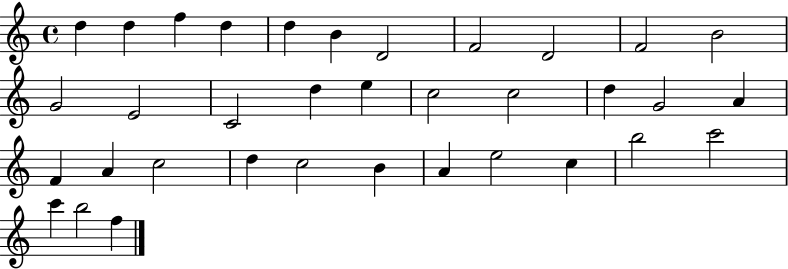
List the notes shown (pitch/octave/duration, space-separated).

D5/q D5/q F5/q D5/q D5/q B4/q D4/h F4/h D4/h F4/h B4/h G4/h E4/h C4/h D5/q E5/q C5/h C5/h D5/q G4/h A4/q F4/q A4/q C5/h D5/q C5/h B4/q A4/q E5/h C5/q B5/h C6/h C6/q B5/h F5/q